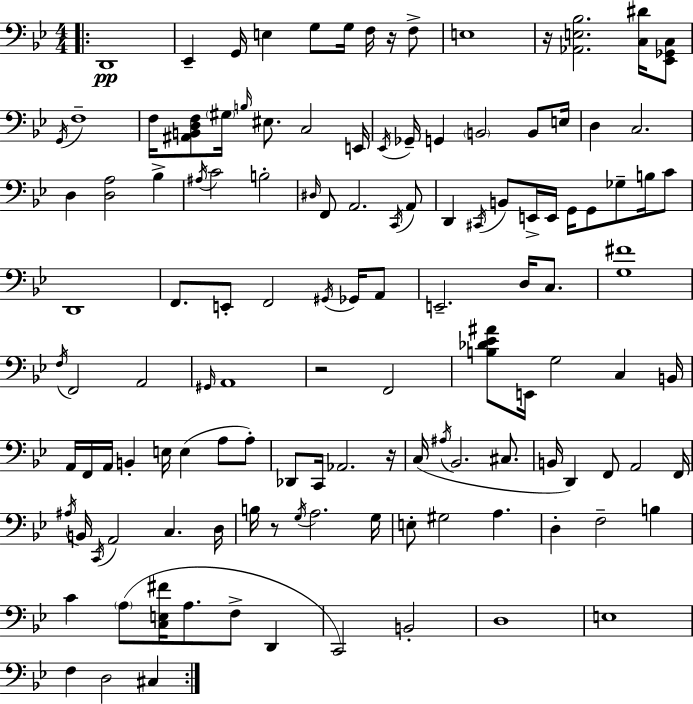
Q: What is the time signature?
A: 4/4